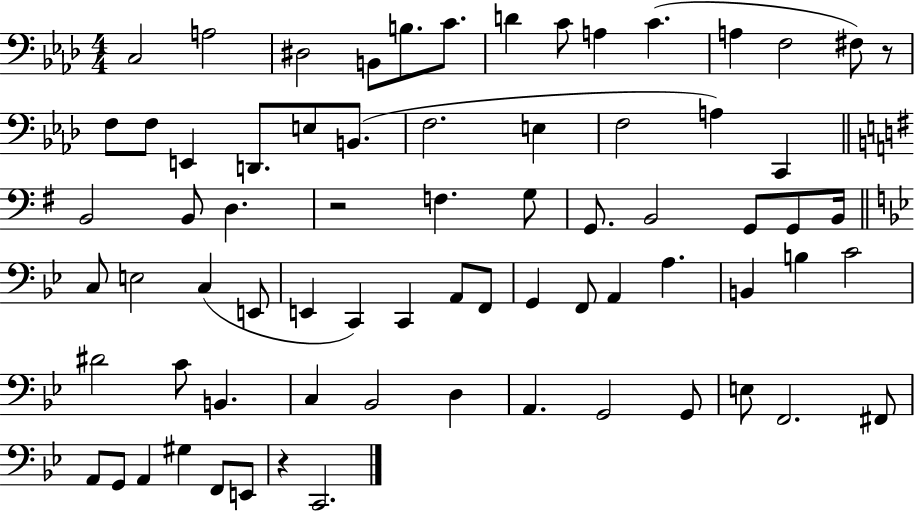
X:1
T:
M:4/4
L:1/8
K:Ab clef=bass
C,4 =A,4 | ^D,4 =B,, =B,3/2 C3/2 | =D2 C =A,2 (C3 | =A,2 F,4 ^F,) z |
F, F, =E,,2 =D,,3/2 =E, (=B,,3/2 | F,6 =E,2 | F,4 =A,2) C,,2 ||
K:G clef=bass
B,,4 B,, D,3 | z4 =F,3 G, | G,,3/2 B,,4 G,, G,, B,,/2 ||
K:Gm clef=bass
C, =E,4 (C,2 =E,, | =E,,2 C,,2) C,,2 A,, F,, | G,,2 F,, A,,2 A,3 | =B,,2 =B,2 C4 |
^D4 C =B,,3 | C,2 B,,4 D,2 | A,,3 G,,4 G,, | =E, F,,6 ^F,, |
A,, G,, A,,2 ^G,2 F,, =E,, | z2 C,,6 |]